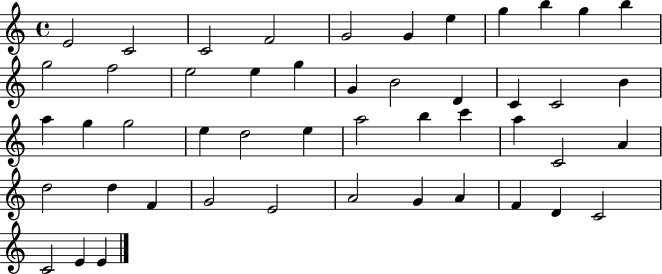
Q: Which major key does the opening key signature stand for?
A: C major